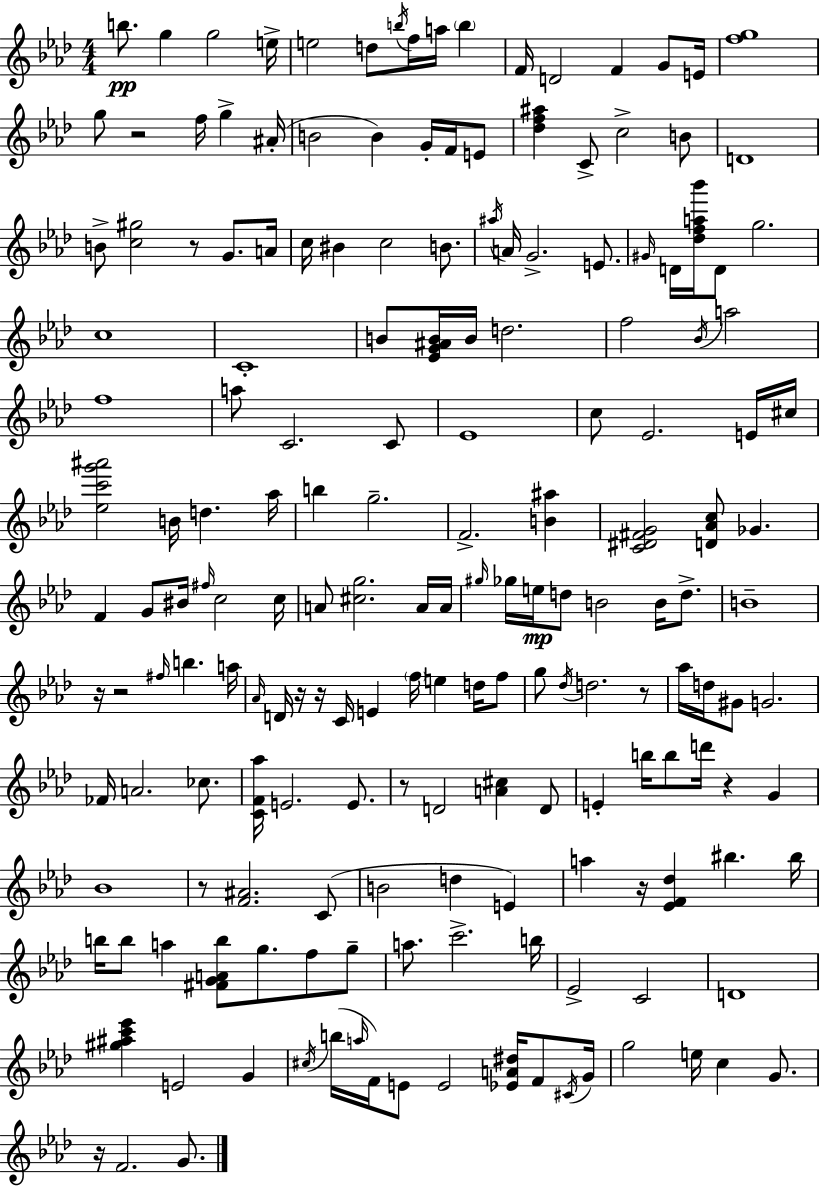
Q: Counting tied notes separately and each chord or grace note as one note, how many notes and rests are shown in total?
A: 180